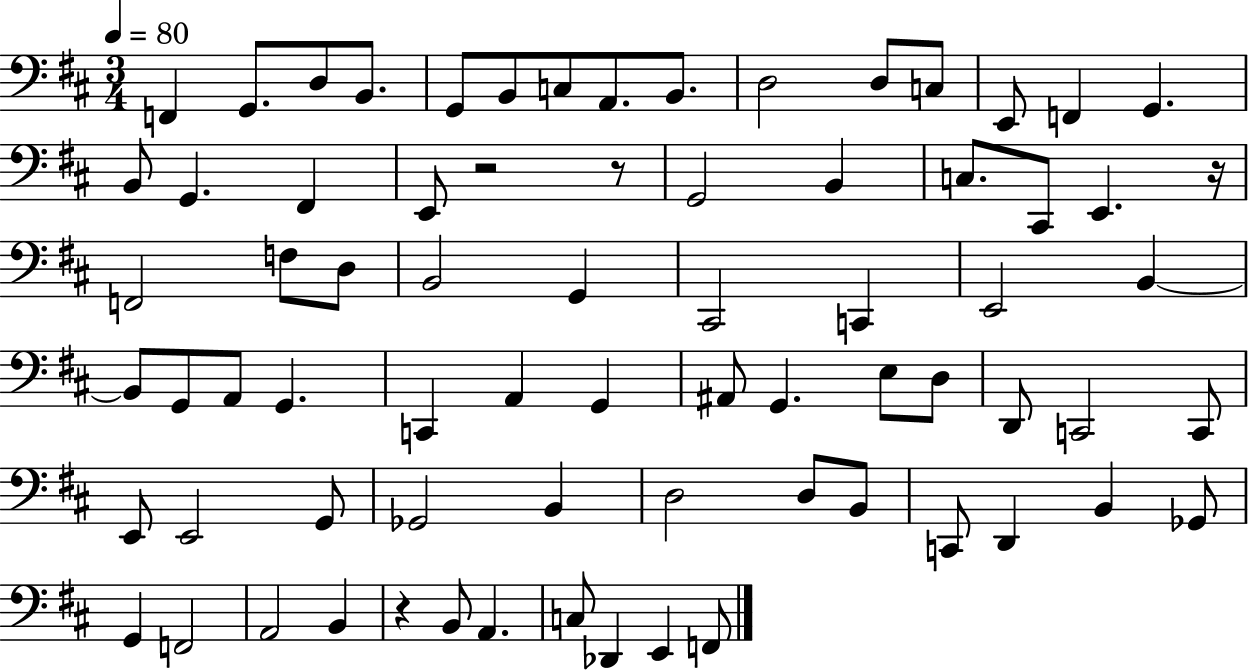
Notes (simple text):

F2/q G2/e. D3/e B2/e. G2/e B2/e C3/e A2/e. B2/e. D3/h D3/e C3/e E2/e F2/q G2/q. B2/e G2/q. F#2/q E2/e R/h R/e G2/h B2/q C3/e. C#2/e E2/q. R/s F2/h F3/e D3/e B2/h G2/q C#2/h C2/q E2/h B2/q B2/e G2/e A2/e G2/q. C2/q A2/q G2/q A#2/e G2/q. E3/e D3/e D2/e C2/h C2/e E2/e E2/h G2/e Gb2/h B2/q D3/h D3/e B2/e C2/e D2/q B2/q Gb2/e G2/q F2/h A2/h B2/q R/q B2/e A2/q. C3/e Db2/q E2/q F2/e